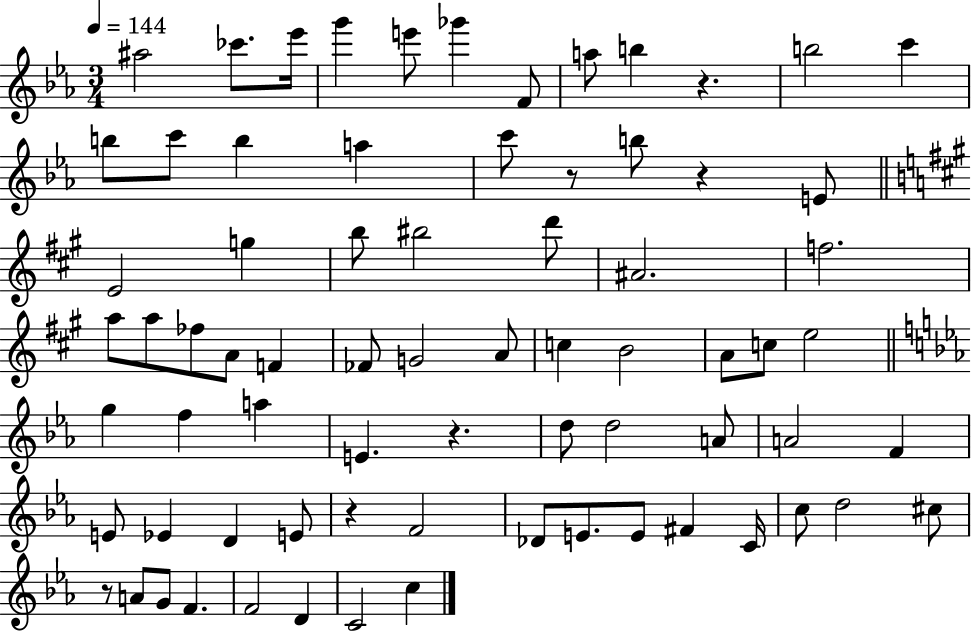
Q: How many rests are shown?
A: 6